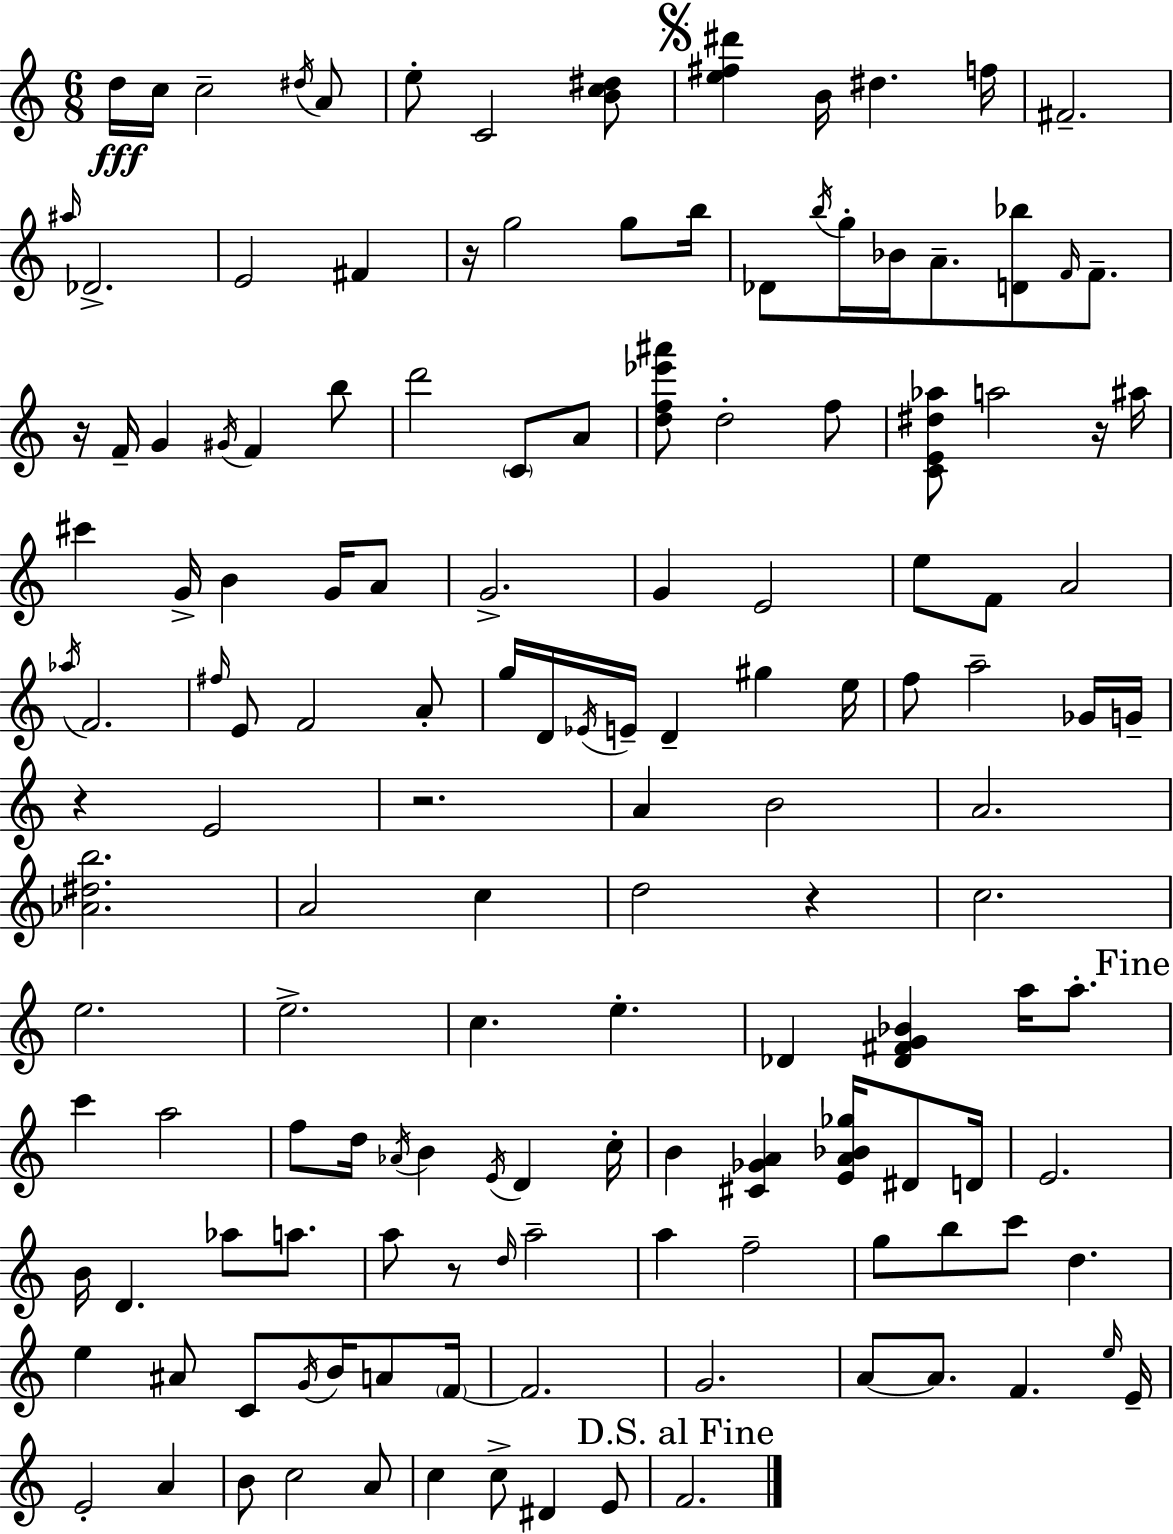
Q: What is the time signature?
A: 6/8